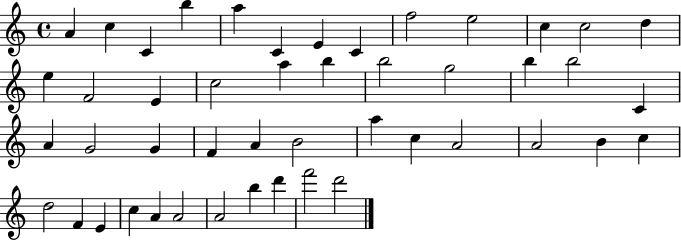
{
  \clef treble
  \time 4/4
  \defaultTimeSignature
  \key c \major
  a'4 c''4 c'4 b''4 | a''4 c'4 e'4 c'4 | f''2 e''2 | c''4 c''2 d''4 | \break e''4 f'2 e'4 | c''2 a''4 b''4 | b''2 g''2 | b''4 b''2 c'4 | \break a'4 g'2 g'4 | f'4 a'4 b'2 | a''4 c''4 a'2 | a'2 b'4 c''4 | \break d''2 f'4 e'4 | c''4 a'4 a'2 | a'2 b''4 d'''4 | f'''2 d'''2 | \break \bar "|."
}